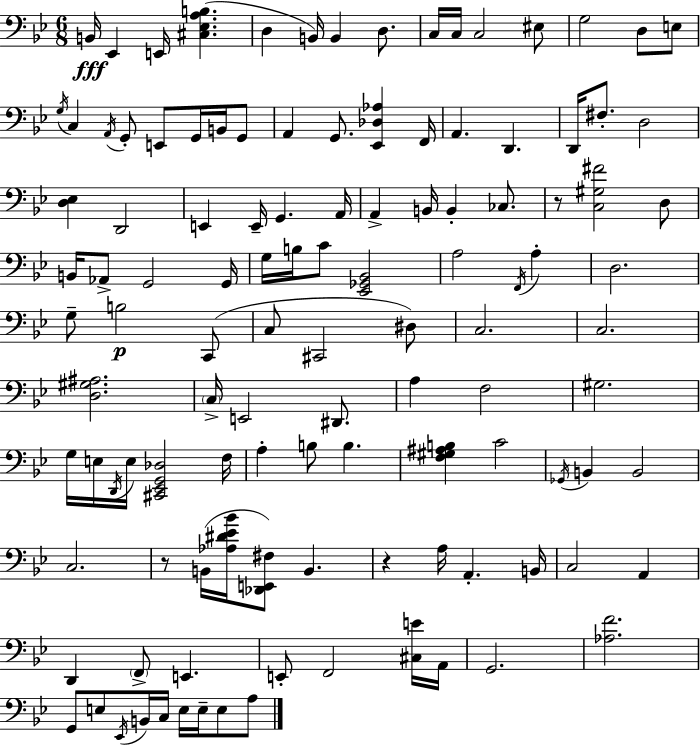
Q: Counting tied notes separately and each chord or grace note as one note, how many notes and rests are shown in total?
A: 116